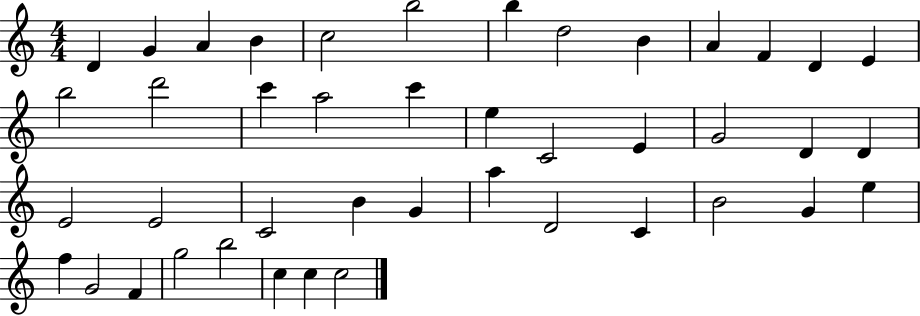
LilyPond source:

{
  \clef treble
  \numericTimeSignature
  \time 4/4
  \key c \major
  d'4 g'4 a'4 b'4 | c''2 b''2 | b''4 d''2 b'4 | a'4 f'4 d'4 e'4 | \break b''2 d'''2 | c'''4 a''2 c'''4 | e''4 c'2 e'4 | g'2 d'4 d'4 | \break e'2 e'2 | c'2 b'4 g'4 | a''4 d'2 c'4 | b'2 g'4 e''4 | \break f''4 g'2 f'4 | g''2 b''2 | c''4 c''4 c''2 | \bar "|."
}